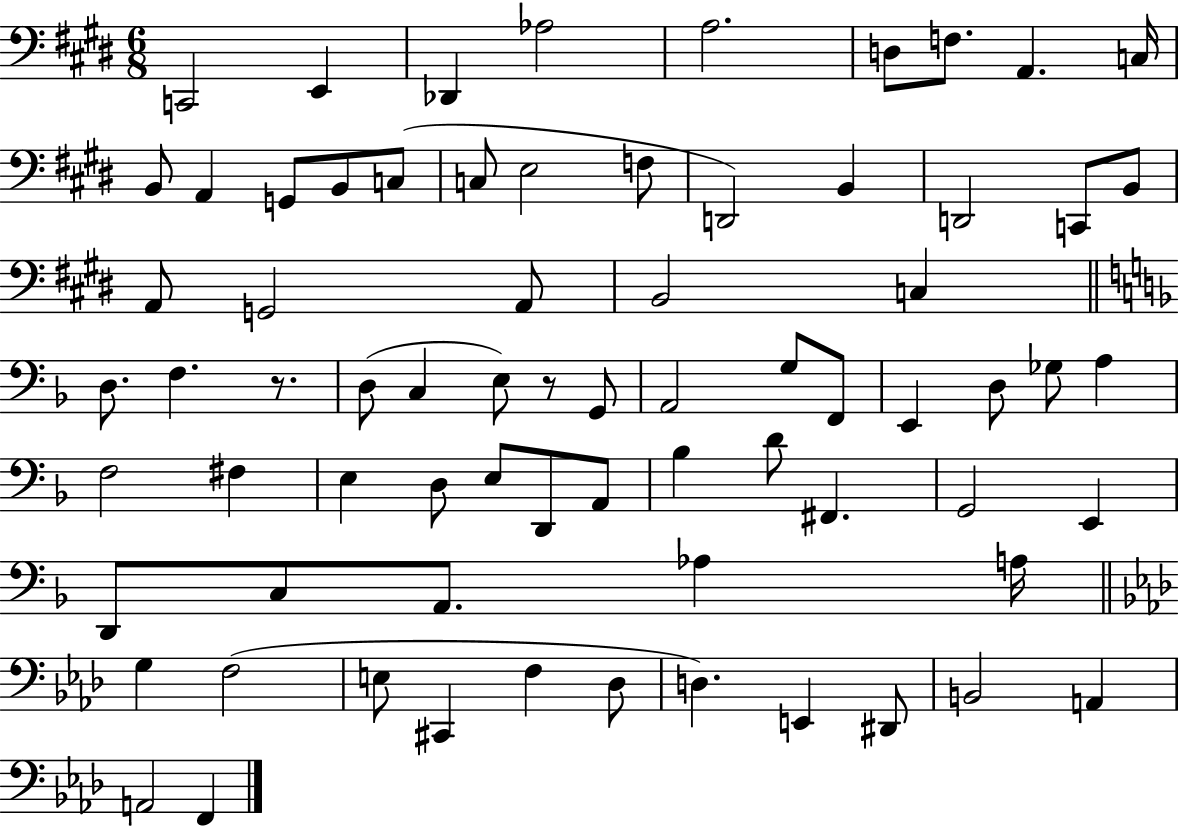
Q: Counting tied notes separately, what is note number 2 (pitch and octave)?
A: E2